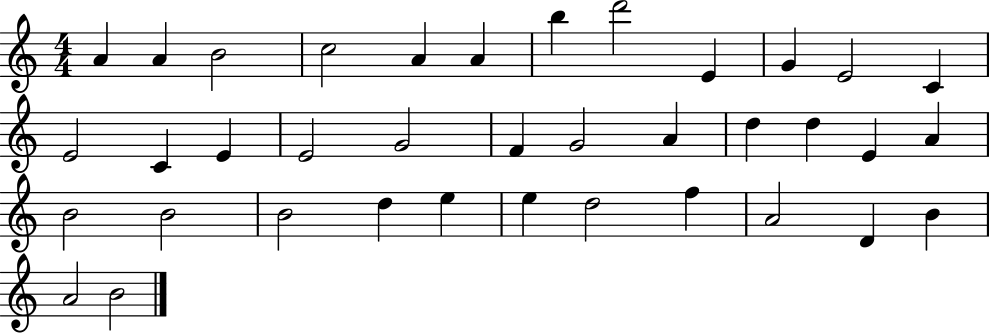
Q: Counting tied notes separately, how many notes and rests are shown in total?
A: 37